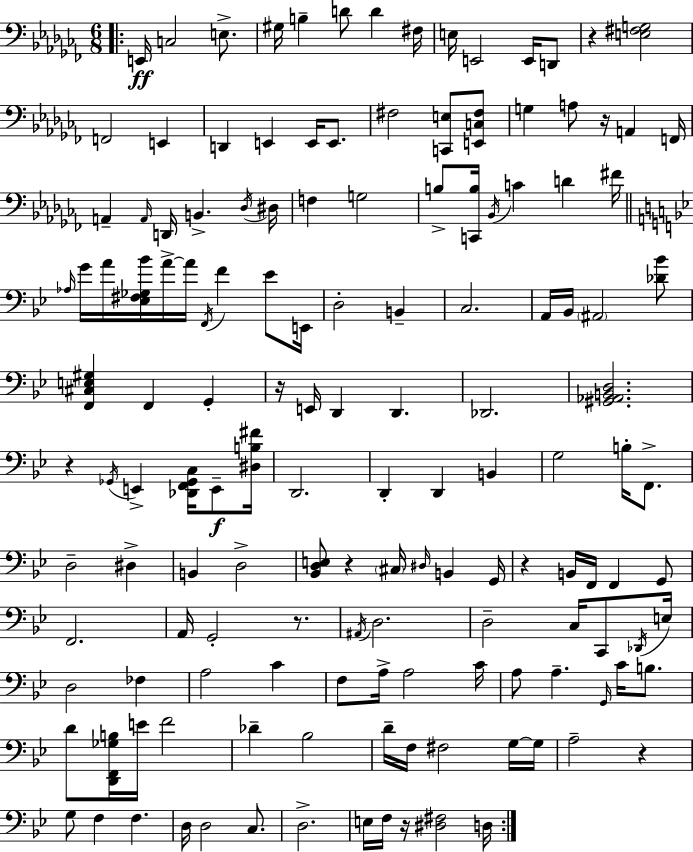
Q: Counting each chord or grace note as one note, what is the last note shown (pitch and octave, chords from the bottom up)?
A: D3